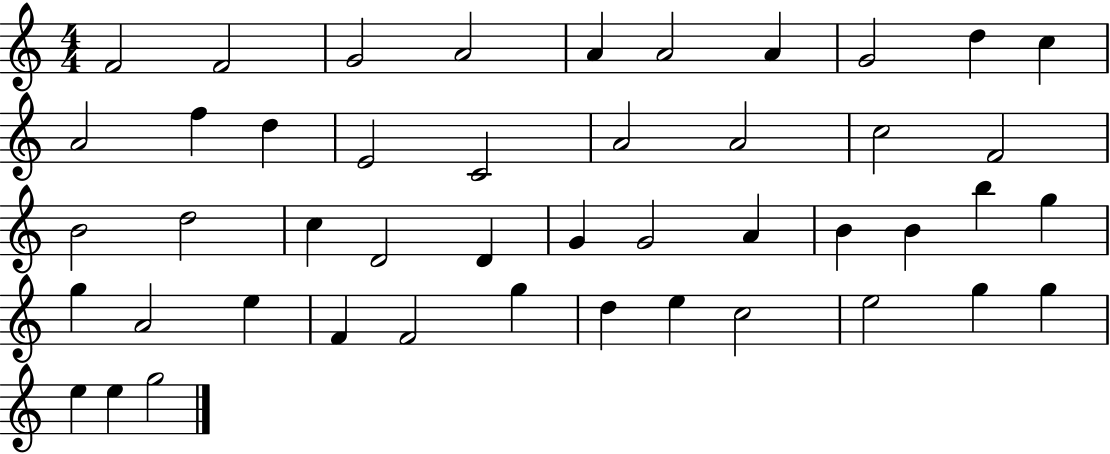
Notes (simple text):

F4/h F4/h G4/h A4/h A4/q A4/h A4/q G4/h D5/q C5/q A4/h F5/q D5/q E4/h C4/h A4/h A4/h C5/h F4/h B4/h D5/h C5/q D4/h D4/q G4/q G4/h A4/q B4/q B4/q B5/q G5/q G5/q A4/h E5/q F4/q F4/h G5/q D5/q E5/q C5/h E5/h G5/q G5/q E5/q E5/q G5/h